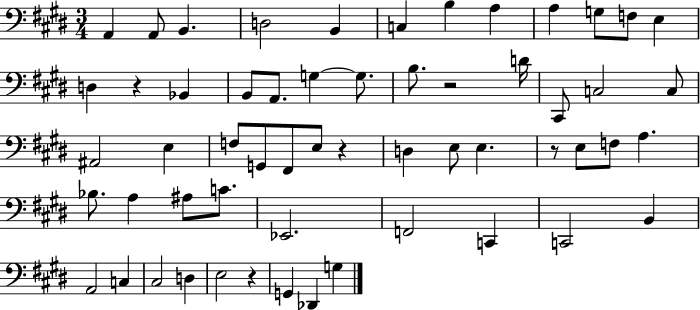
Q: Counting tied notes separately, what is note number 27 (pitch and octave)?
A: G2